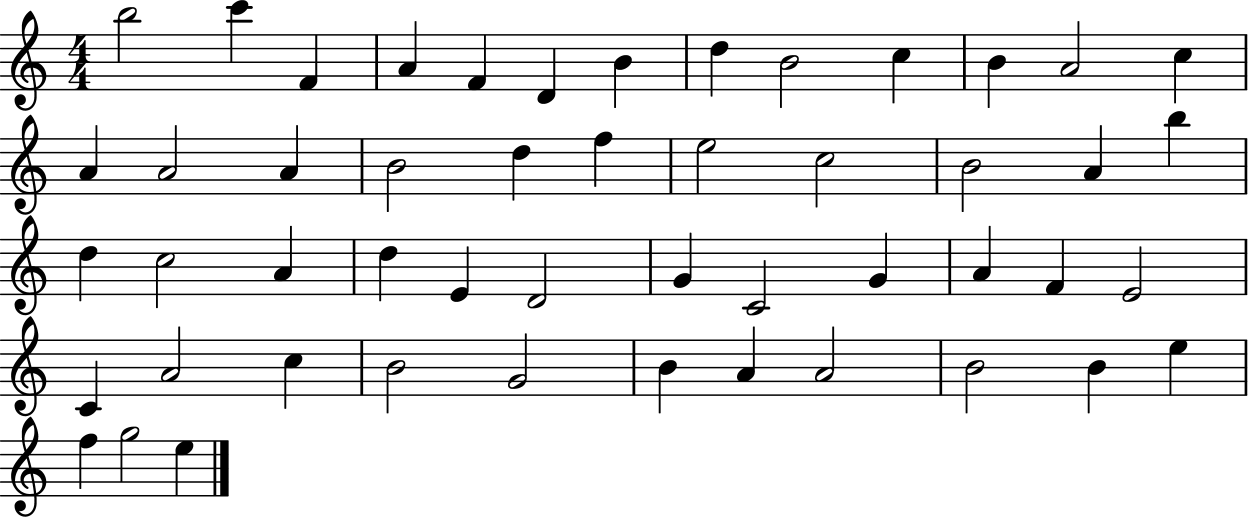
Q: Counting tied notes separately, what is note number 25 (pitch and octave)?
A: D5